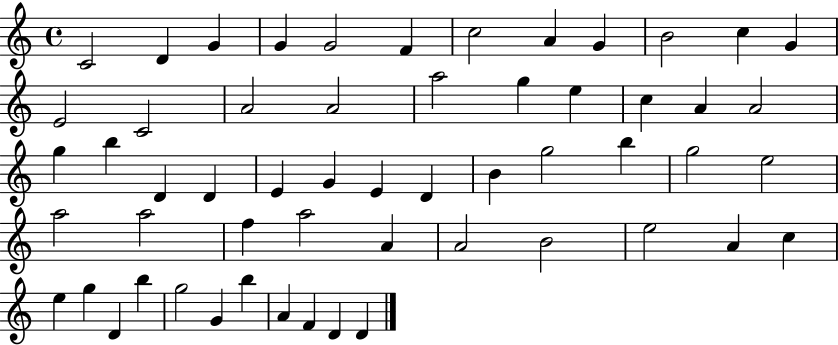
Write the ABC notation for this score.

X:1
T:
M:C
L:1/8
K:C
C4 D2 G2 | G2 G4 F2 | c4 A2 G2 | B4 c2 G2 |
E4 C4 | A4 A4 | a4 g2 e2 | c2 A2 A4 |
g2 b2 D2 D2 | E2 G2 E2 D2 | B2 g4 b2 | g4 e4 |
a4 a4 | f2 a4 A2 | A4 B4 | e4 A2 c2 |
e2 g2 D2 b2 | g4 G2 b2 | A2 F2 D2 D2 |]